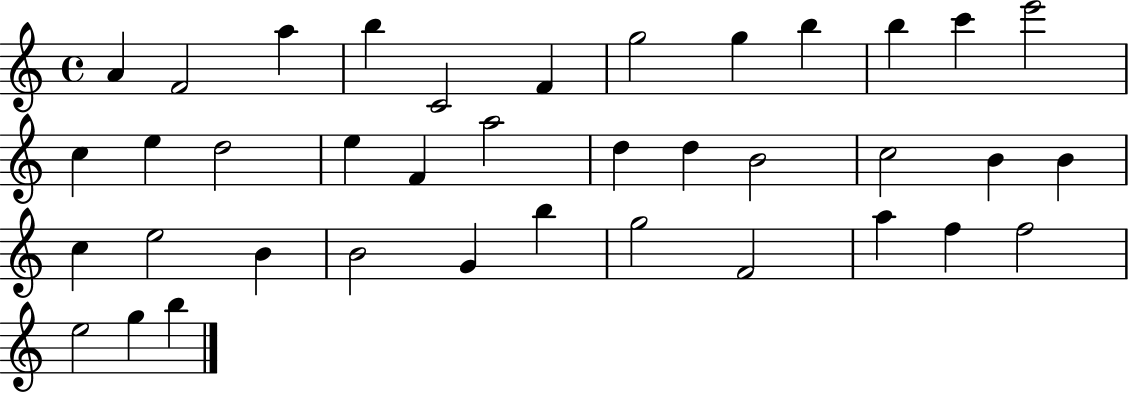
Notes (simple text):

A4/q F4/h A5/q B5/q C4/h F4/q G5/h G5/q B5/q B5/q C6/q E6/h C5/q E5/q D5/h E5/q F4/q A5/h D5/q D5/q B4/h C5/h B4/q B4/q C5/q E5/h B4/q B4/h G4/q B5/q G5/h F4/h A5/q F5/q F5/h E5/h G5/q B5/q